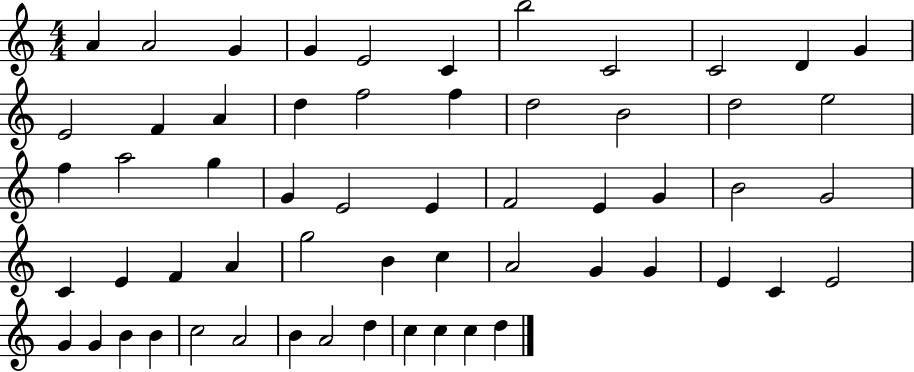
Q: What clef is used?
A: treble